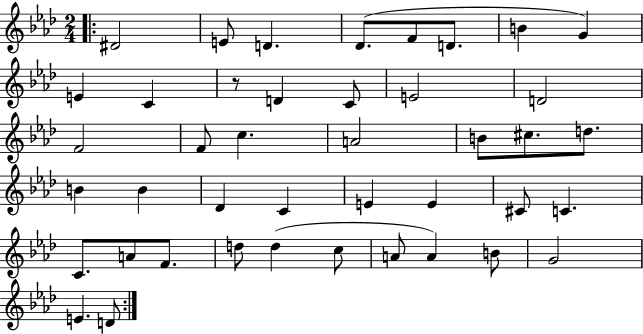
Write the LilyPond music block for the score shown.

{
  \clef treble
  \numericTimeSignature
  \time 2/4
  \key aes \major
  \repeat volta 2 { \bar ".|:" dis'2 | e'8 d'4. | des'8.( f'8 d'8. | b'4 g'4) | \break e'4 c'4 | r8 d'4 c'8 | e'2 | d'2 | \break f'2 | f'8 c''4. | a'2 | b'8 cis''8. d''8. | \break b'4 b'4 | des'4 c'4 | e'4 e'4 | cis'8 c'4. | \break c'8. a'8 f'8. | d''8 d''4( c''8 | a'8 a'4) b'8 | g'2 | \break e'4. d'8 | }
}